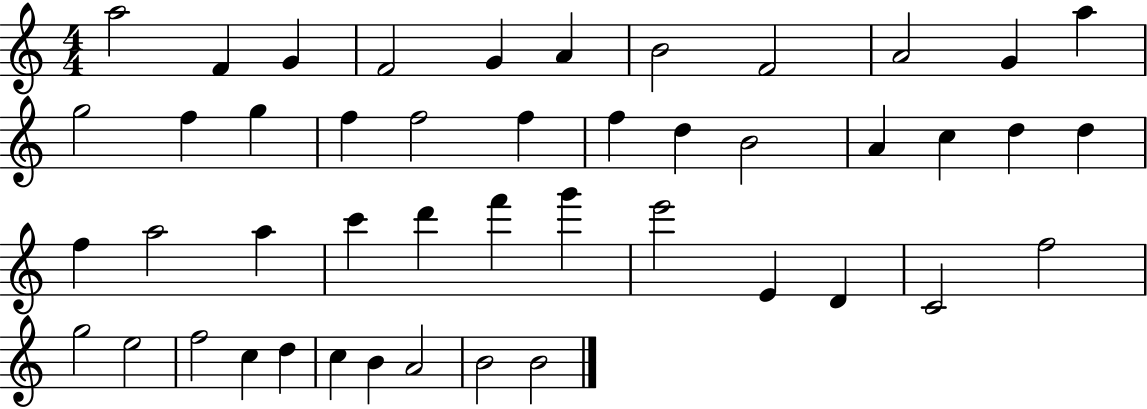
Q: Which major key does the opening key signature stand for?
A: C major